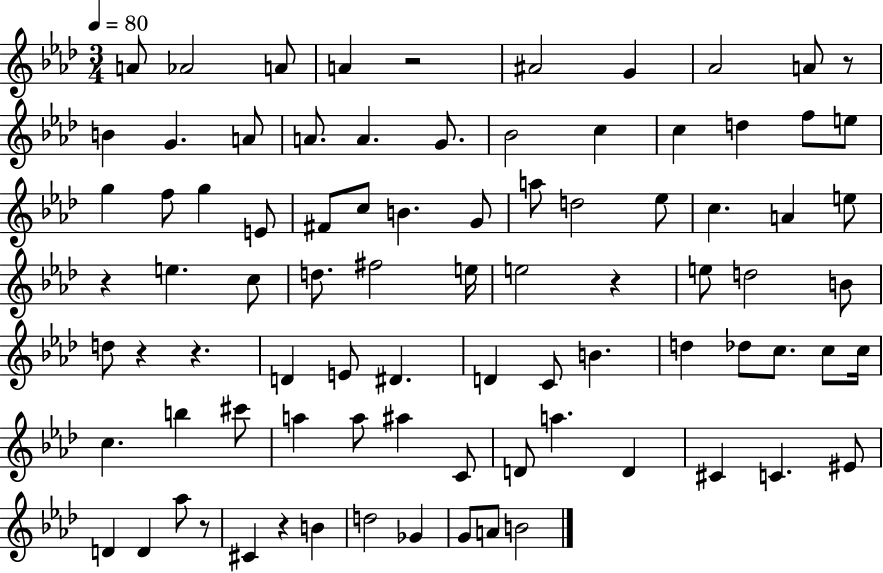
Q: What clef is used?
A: treble